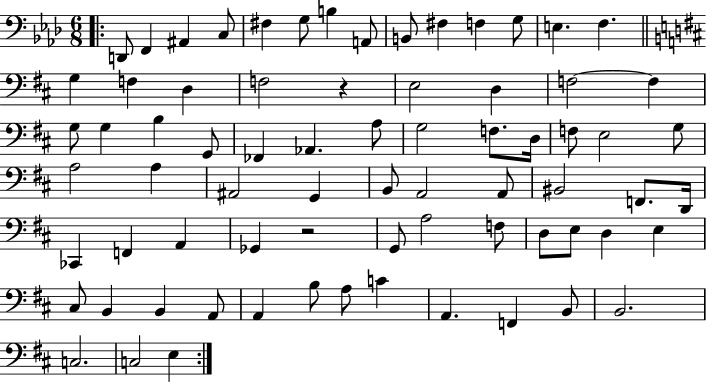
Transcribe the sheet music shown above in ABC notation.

X:1
T:
M:6/8
L:1/8
K:Ab clef=bass
|: =D,, F,,2 ^A,,2 C, | ^F,2 G, =B,2 =A,, | =B,, ^F,2 =F,2 G, | =E,3 F,3 ||
K:D clef=bass
G,2 =F,2 D,2 | =F,4 z2 | E,4 D,2 | =F,4- =F,2 |
G, G,2 B,2 G,, | _F,,2 _A,,3 =A, | G,4 =F,3/2 D,/2 | =F, E,4 G, |
A,4 A,2 | ^A,,4 G,,2 | B,, A,,4 A,, | ^B,,4 =F,,3/2 D,,/2 |
_C,,2 =F,,2 A,,2 | _G,,2 z4 | G,, A,4 =F, | D, E, D,2 E,2 |
C, B,,2 B,,2 A,, | A,,2 B, A, =C2 | A,,3 =F,,2 B,, | B,,6 |
=C,6 | =C,4 E,2 :|